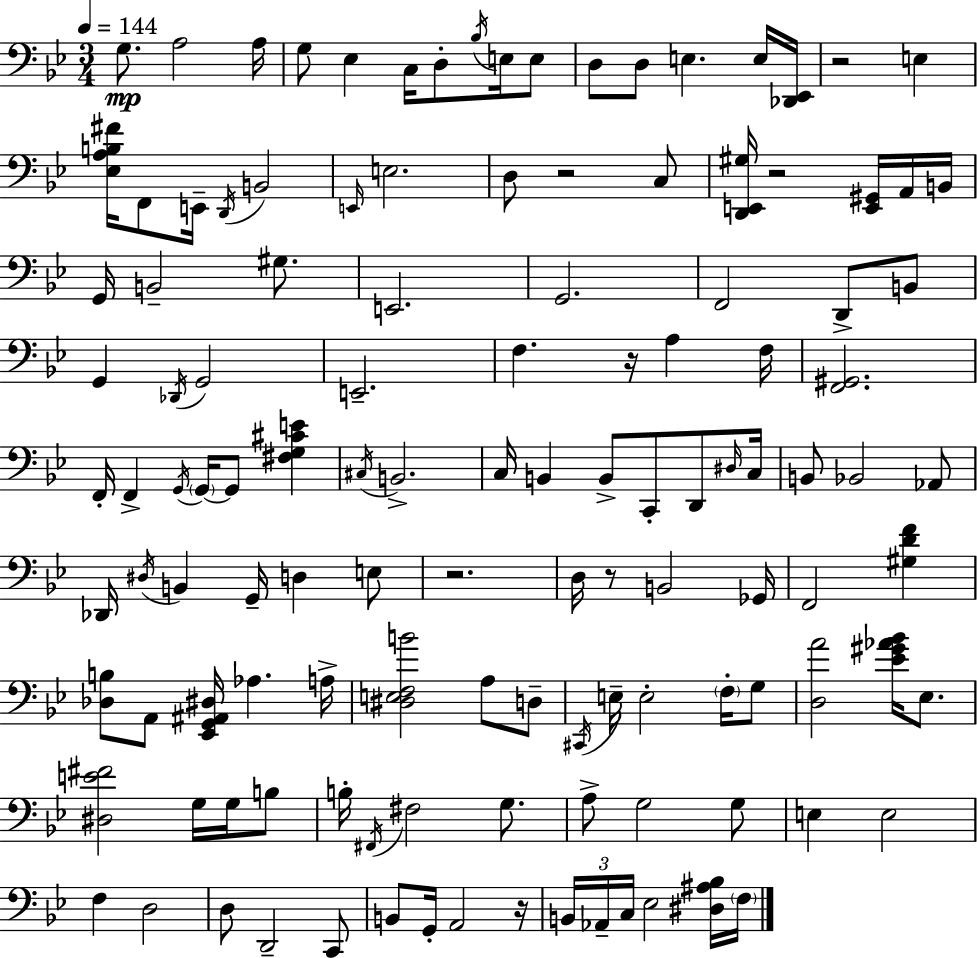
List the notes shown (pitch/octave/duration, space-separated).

G3/e. A3/h A3/s G3/e Eb3/q C3/s D3/e {Bb3/s} E3/s E3/e D3/e D3/e E3/q. E3/s [Db2,Eb2]/s R/h E3/q [Eb3,A3,B3,F#4]/s F2/e E2/s {D2/s} B2/h {E2/s} E3/h. D3/e R/h C3/e [D2,E2,G#3]/s R/h [E2,G#2]/s A2/s B2/s G2/s B2/h G#3/e. E2/h. G2/h. F2/h D2/e B2/e G2/q {Db2/s} G2/h E2/h. F3/q. R/s A3/q F3/s [F2,G#2]/h. F2/s F2/q {G2/s} G2/s G2/e [F#3,G3,C#4,E4]/q {C#3/s} B2/h. C3/s B2/q B2/e C2/e D2/e {D#3/s} C3/s B2/e Bb2/h Ab2/e Db2/s {D#3/s} B2/q G2/s D3/q E3/e R/h. D3/s R/e B2/h Gb2/s F2/h [G#3,D4,F4]/q [Db3,B3]/e A2/e [Eb2,G2,A#2,D#3]/s Ab3/q. A3/s [D#3,E3,F3,B4]/h A3/e D3/e {C#2/s} E3/s E3/h F3/s G3/e [D3,A4]/h [Eb4,G#4,Ab4,Bb4]/s Eb3/e. [D#3,E4,F#4]/h G3/s G3/s B3/e B3/s {F#2/s} F#3/h G3/e. A3/e G3/h G3/e E3/q E3/h F3/q D3/h D3/e D2/h C2/e B2/e G2/s A2/h R/s 3(B2/s Ab2/s C3/s) Eb3/h [D#3,A#3,Bb3]/s F3/s